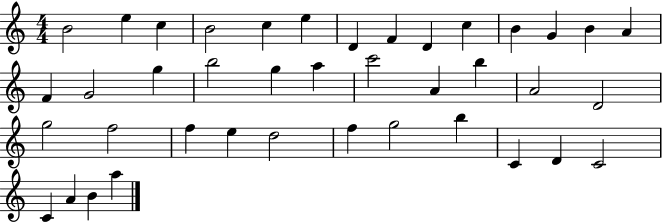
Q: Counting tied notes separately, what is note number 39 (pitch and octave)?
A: B4